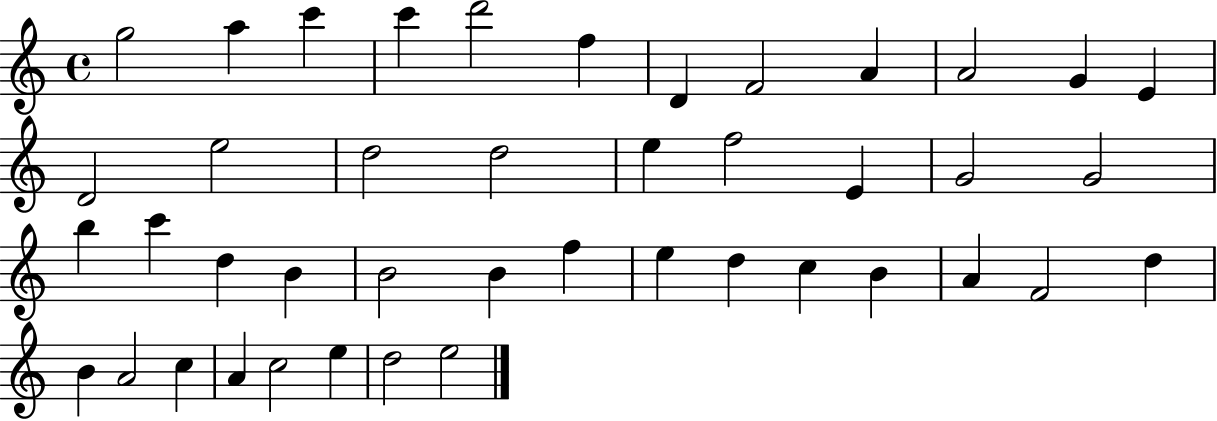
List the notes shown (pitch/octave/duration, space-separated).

G5/h A5/q C6/q C6/q D6/h F5/q D4/q F4/h A4/q A4/h G4/q E4/q D4/h E5/h D5/h D5/h E5/q F5/h E4/q G4/h G4/h B5/q C6/q D5/q B4/q B4/h B4/q F5/q E5/q D5/q C5/q B4/q A4/q F4/h D5/q B4/q A4/h C5/q A4/q C5/h E5/q D5/h E5/h